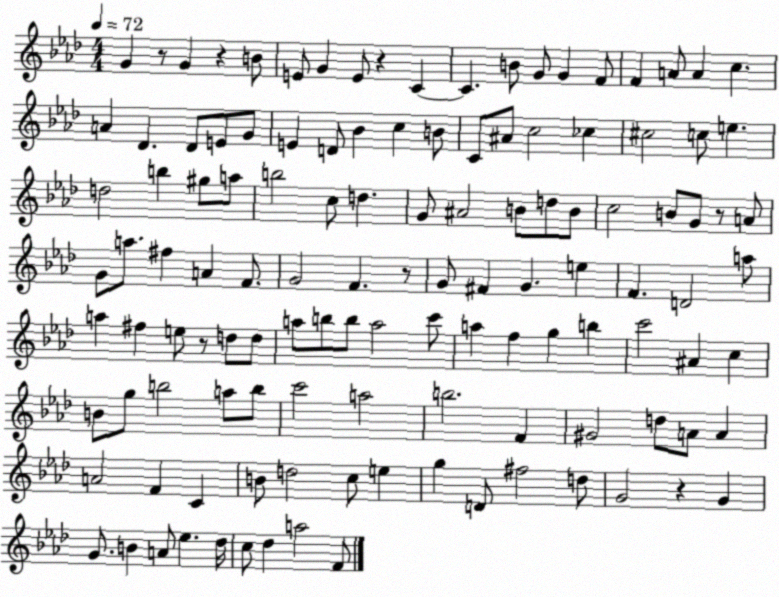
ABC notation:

X:1
T:
M:4/4
L:1/8
Q:1/4=72
K:Ab
G2 z G2 z2 =B | =E G2 =E z2 C2- | C3 =B G G2 F | F2 =A =A2 c3 |
=A2 D3 D =E G | =E2 =D B2 c2 =B | C ^A c4 _c2 | ^c4 =c =e3 |
=d4 =b2 ^g =a | =b4 c =d3 | G ^A4 =B =d =B | c4 =B G z =A |
G =a3/2 ^f2 =A2 =F3/2 | G4 F3 z | G ^F2 G3 =e2 | F3 =D4 =a |
=a2 ^f2 =e z =d =d | =a =b =b =a4 c' | =a2 f2 g2 =b2 | c'4 ^A2 c2 |
=B g =b4 =a =b | c'4 =a4 | =b6 F2 | ^G4 =d =A =A2 |
=A4 F2 C2 | =B =d4 c =e2 | g2 =D ^f4 =d | G4 z2 G2 |
G3/2 =B2 =A e3 d/2 | c d2 =a4 F |]